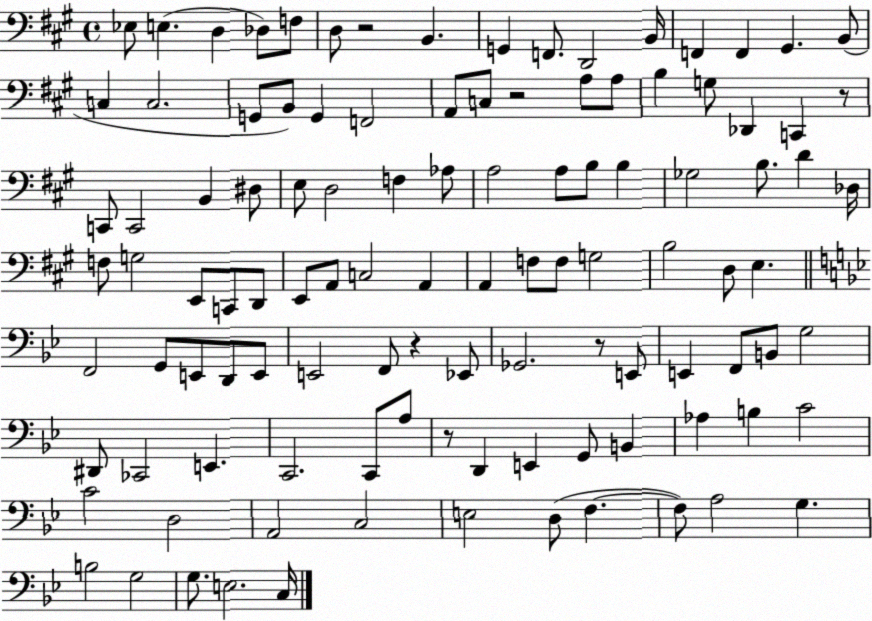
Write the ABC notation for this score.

X:1
T:
M:C
L:1/8
K:A clef=bass
_E, (=E,3 D,2 _D,) =F, | D, z4 B,,3 | =G,,2 =F,,3/2 D,,4 B,,/2 | =F,,2 =F,,2 G,,3 (B,, |
=C,2 =C,6 | =G,, B,,) =G,,2 =F,,4 | A,, =C, z4 A, A, | B,2 =G, _D,,2 =C,,2 z |
=C,, =C,,4 B,,2 ^D, | E, D,4 =F,2 _A, | A,4 A, B, B,2 | _G,4 B,3/2 D2 _D,/2 |
=F, =G,4 E,, =C,, D,, | E,, A,, =C,4 A,,2 | A,,2 =F, =F, =G,4 | B,4 D, E,3 ||
K:Bb clef=bass
F,,4 G,, =E,, D,, =E,, | =E,,4 F,, z2 _E,, | _G,,6 z =E,, | =E,,2 F,, =B,, G,4 |
^D,, _C,,4 =E,,3 | C,,6 C,, A, | z D,,2 =E,,2 G,, =B,,2 | _A,2 =B,2 C4 |
C4 D,4 | A,,4 C,4 | =E,4 (D, F,3- | F,) A,4 G,3 |
=B,4 G,4 | G,3/2 =E,6 C,/2 |]